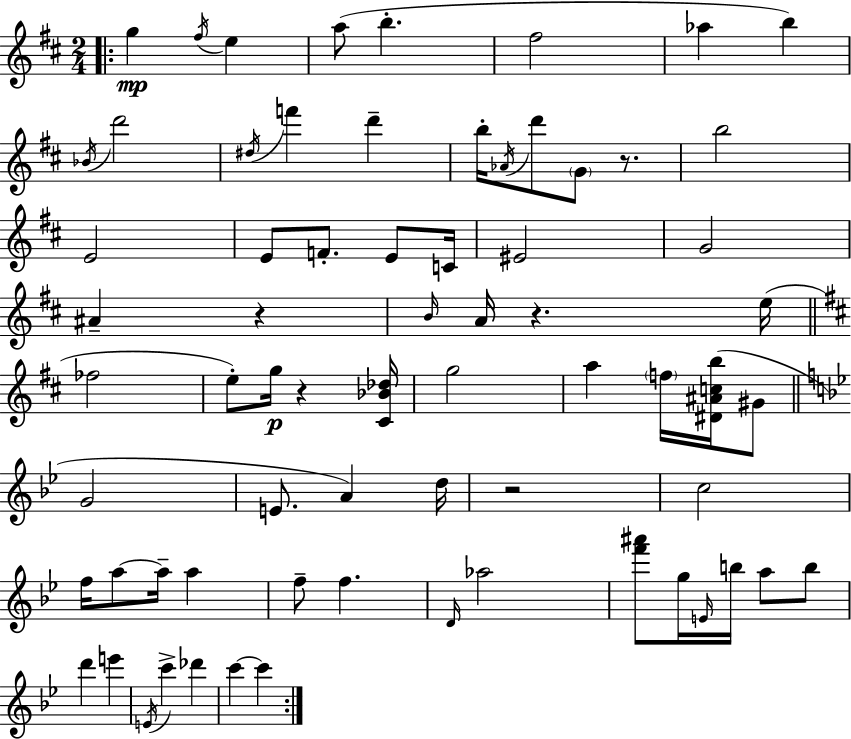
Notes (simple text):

G5/q {F#5/s} E5/q A5/e B5/q. F#5/h Ab5/q B5/q {Bb4/s} D6/h {D#5/s} F6/q D6/q B5/s {Ab4/s} D6/e G4/e R/e. B5/h E4/h E4/e F4/e. E4/e C4/s E#4/h G4/h A#4/q R/q {B4/s} A4/s R/q. E5/s Fb5/h E5/e G5/s R/q [C#4,Bb4,Db5]/s G5/h A5/q F5/s [D#4,A#4,C5,B5]/s G#4/e G4/h E4/e. A4/q D5/s R/h C5/h F5/s A5/e A5/s A5/q F5/e F5/q. {D4/s} Ab5/h [F6,A#6]/e G5/s {E4/s} B5/s A5/e B5/e D6/q E6/q {E4/s} C6/q Db6/q C6/q C6/q